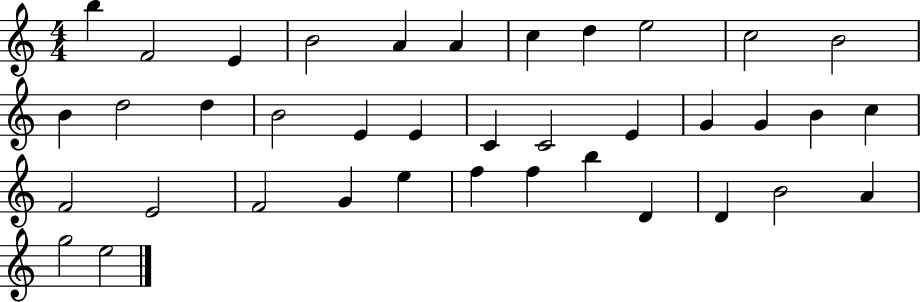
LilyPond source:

{
  \clef treble
  \numericTimeSignature
  \time 4/4
  \key c \major
  b''4 f'2 e'4 | b'2 a'4 a'4 | c''4 d''4 e''2 | c''2 b'2 | \break b'4 d''2 d''4 | b'2 e'4 e'4 | c'4 c'2 e'4 | g'4 g'4 b'4 c''4 | \break f'2 e'2 | f'2 g'4 e''4 | f''4 f''4 b''4 d'4 | d'4 b'2 a'4 | \break g''2 e''2 | \bar "|."
}